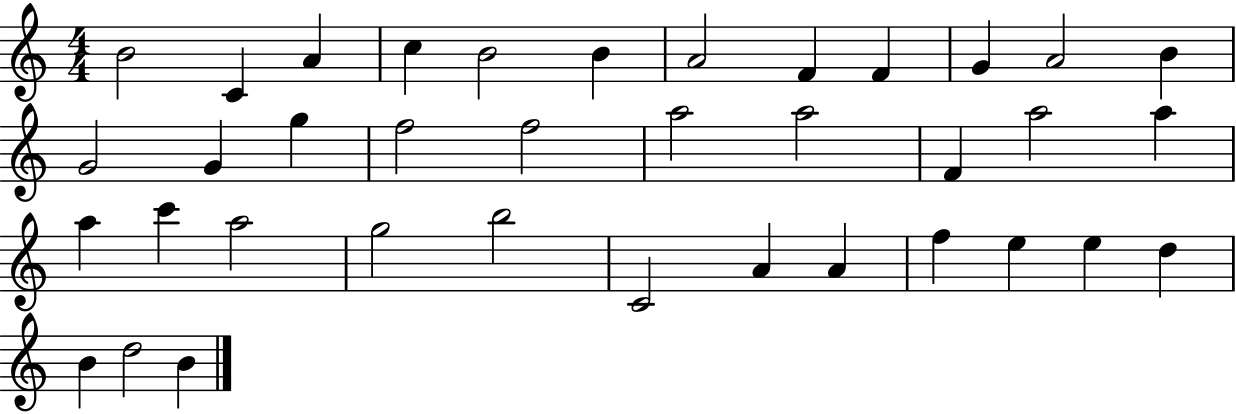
B4/h C4/q A4/q C5/q B4/h B4/q A4/h F4/q F4/q G4/q A4/h B4/q G4/h G4/q G5/q F5/h F5/h A5/h A5/h F4/q A5/h A5/q A5/q C6/q A5/h G5/h B5/h C4/h A4/q A4/q F5/q E5/q E5/q D5/q B4/q D5/h B4/q